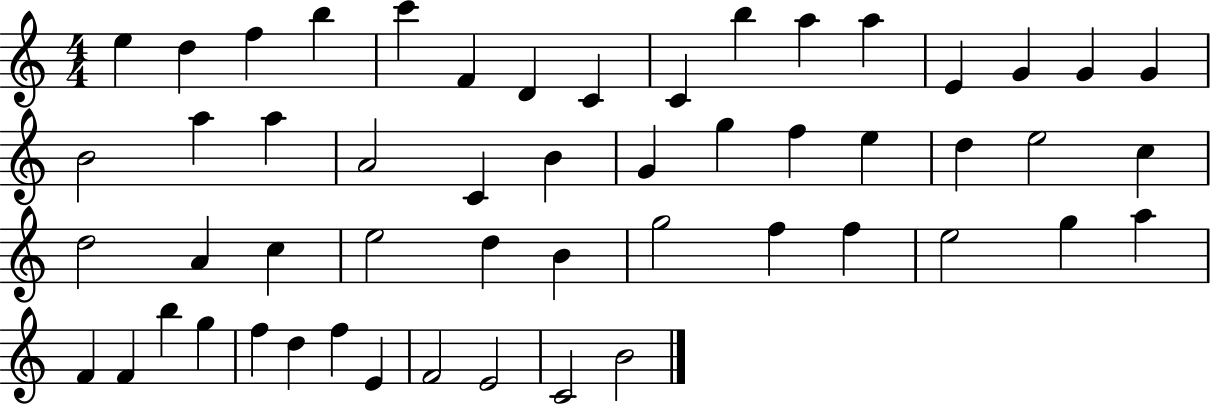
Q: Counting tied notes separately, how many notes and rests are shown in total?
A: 53